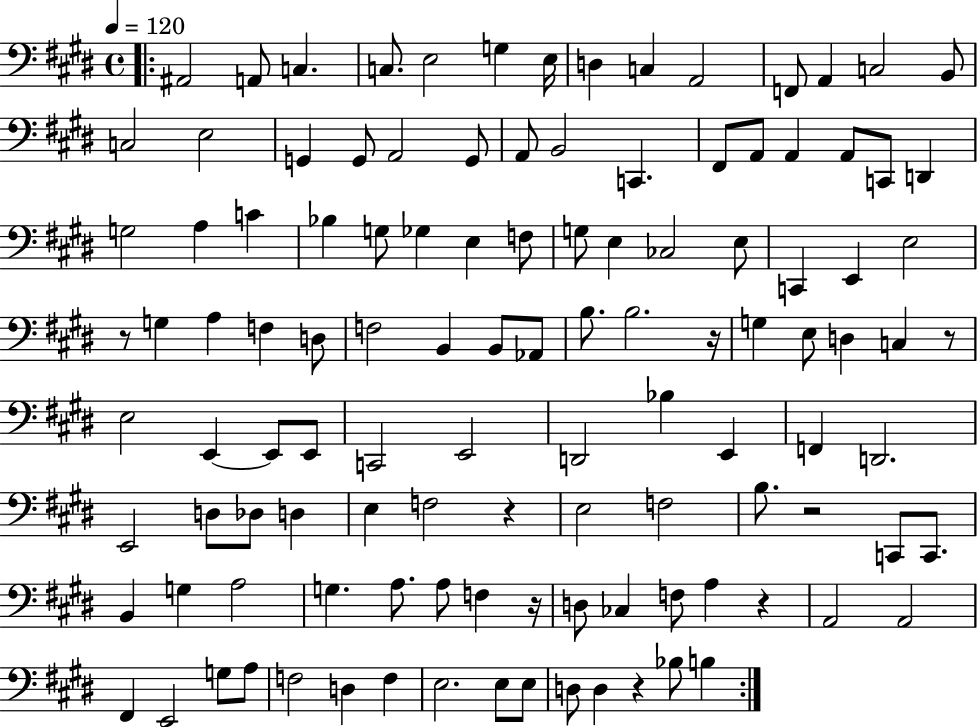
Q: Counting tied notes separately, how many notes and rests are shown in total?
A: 115